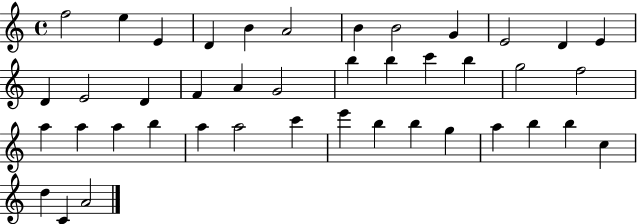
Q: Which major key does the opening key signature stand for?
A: C major